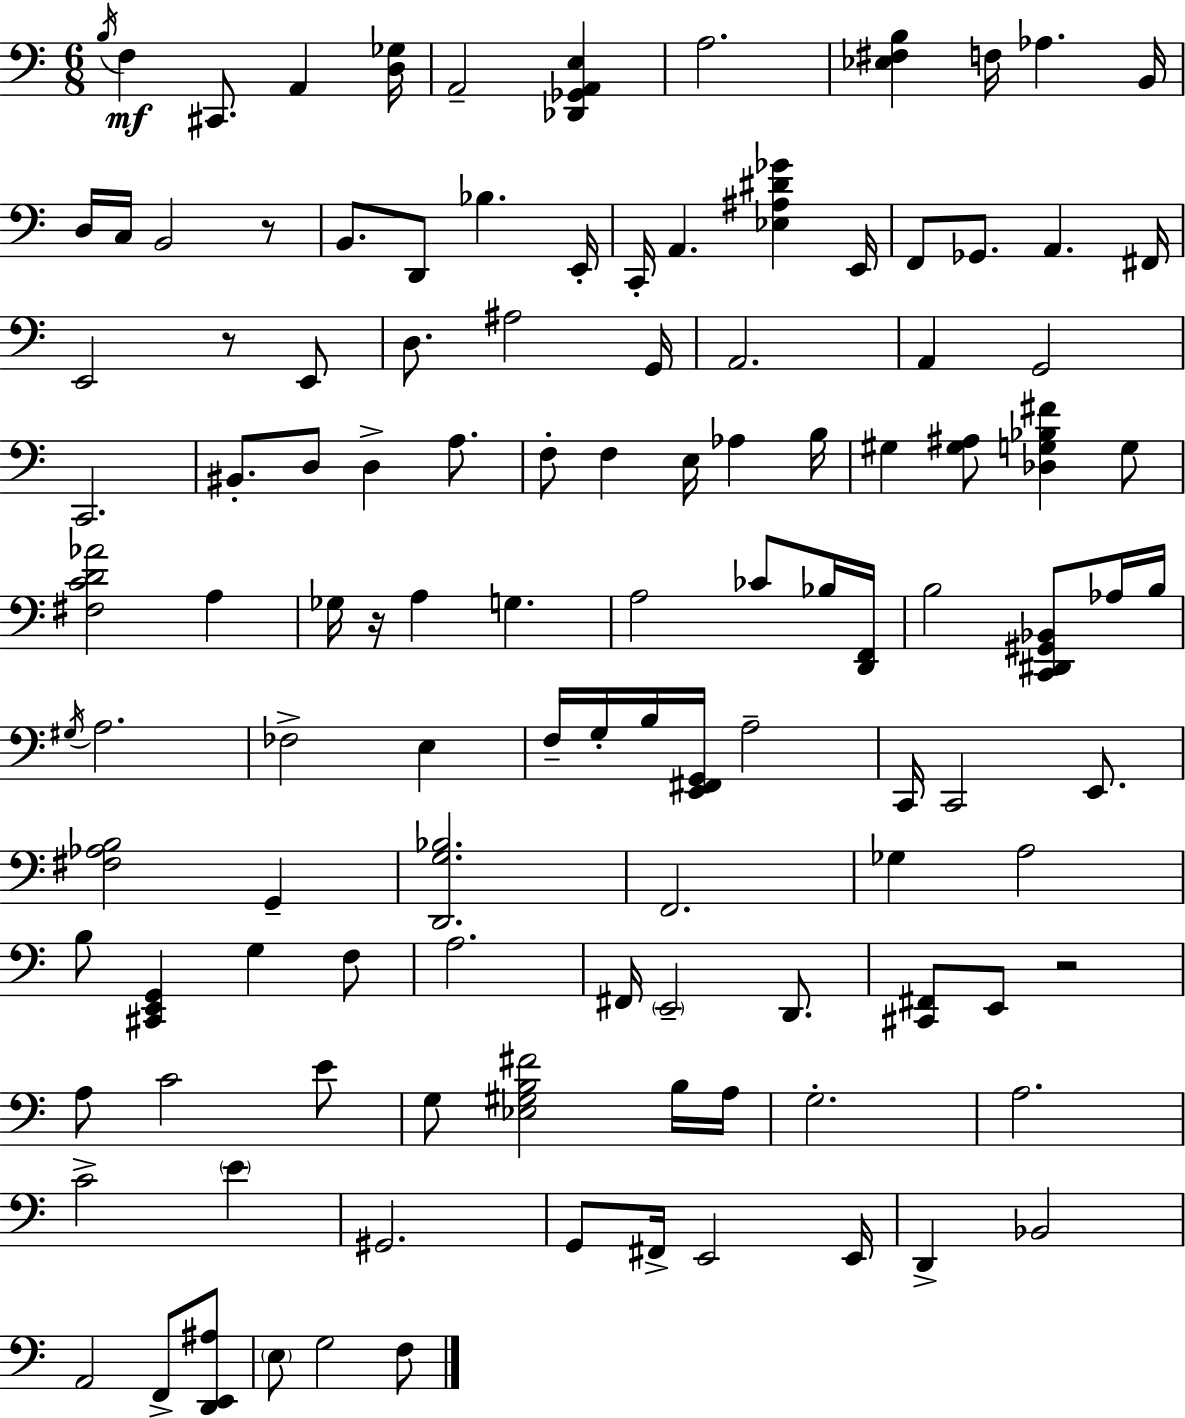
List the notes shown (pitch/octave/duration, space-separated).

{B3/s} F3/q C#2/e. A2/q [D3,Gb3]/s A2/h [Db2,Gb2,A2,E3]/q A3/h. [Eb3,F#3,B3]/q F3/s Ab3/q. B2/s D3/s C3/s B2/h R/e B2/e. D2/e Bb3/q. E2/s C2/s A2/q. [Eb3,A#3,D#4,Gb4]/q E2/s F2/e Gb2/e. A2/q. F#2/s E2/h R/e E2/e D3/e. A#3/h G2/s A2/h. A2/q G2/h C2/h. B#2/e. D3/e D3/q A3/e. F3/e F3/q E3/s Ab3/q B3/s G#3/q [G#3,A#3]/e [Db3,G3,Bb3,F#4]/q G3/e [F#3,C4,D4,Ab4]/h A3/q Gb3/s R/s A3/q G3/q. A3/h Cb4/e Bb3/s [D2,F2]/s B3/h [C2,D#2,G#2,Bb2]/e Ab3/s B3/s {G#3/s} A3/h. Fb3/h E3/q F3/s G3/s B3/s [E2,F#2,G2]/s A3/h C2/s C2/h E2/e. [F#3,Ab3,B3]/h G2/q [D2,G3,Bb3]/h. F2/h. Gb3/q A3/h B3/e [C#2,E2,G2]/q G3/q F3/e A3/h. F#2/s E2/h D2/e. [C#2,F#2]/e E2/e R/h A3/e C4/h E4/e G3/e [Eb3,G#3,B3,F#4]/h B3/s A3/s G3/h. A3/h. C4/h E4/q G#2/h. G2/e F#2/s E2/h E2/s D2/q Bb2/h A2/h F2/e [D2,E2,A#3]/e E3/e G3/h F3/e